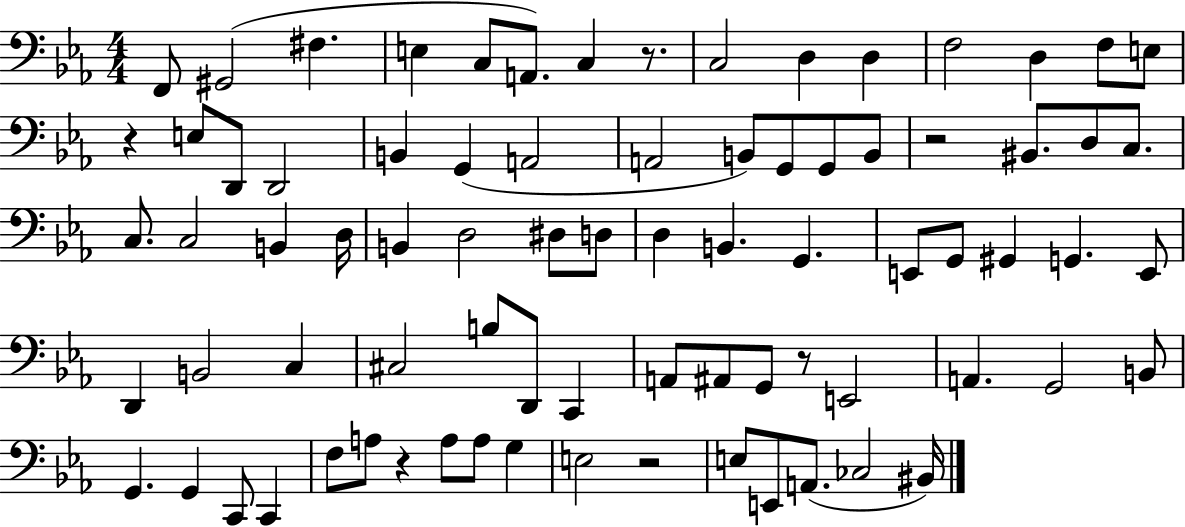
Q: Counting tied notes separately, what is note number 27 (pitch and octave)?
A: D3